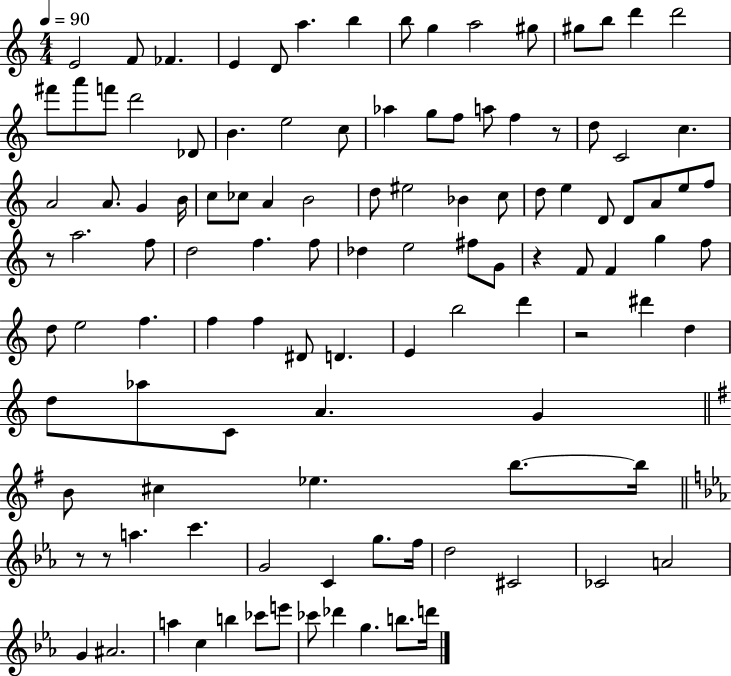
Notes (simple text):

E4/h F4/e Fb4/q. E4/q D4/e A5/q. B5/q B5/e G5/q A5/h G#5/e G#5/e B5/e D6/q D6/h F#6/e A6/e F6/e D6/h Db4/e B4/q. E5/h C5/e Ab5/q G5/e F5/e A5/e F5/q R/e D5/e C4/h C5/q. A4/h A4/e. G4/q B4/s C5/e Cb5/e A4/q B4/h D5/e E#5/h Bb4/q C5/e D5/e E5/q D4/e D4/e A4/e E5/e F5/e R/e A5/h. F5/e D5/h F5/q. F5/e Db5/q E5/h F#5/e G4/e R/q F4/e F4/q G5/q F5/e D5/e E5/h F5/q. F5/q F5/q D#4/e D4/q. E4/q B5/h D6/q R/h D#6/q D5/q D5/e Ab5/e C4/e A4/q. G4/q B4/e C#5/q Eb5/q. B5/e. B5/s R/e R/e A5/q. C6/q. G4/h C4/q G5/e. F5/s D5/h C#4/h Cb4/h A4/h G4/q A#4/h. A5/q C5/q B5/q Cb6/e E6/e Cb6/e Db6/q G5/q. B5/e. D6/s